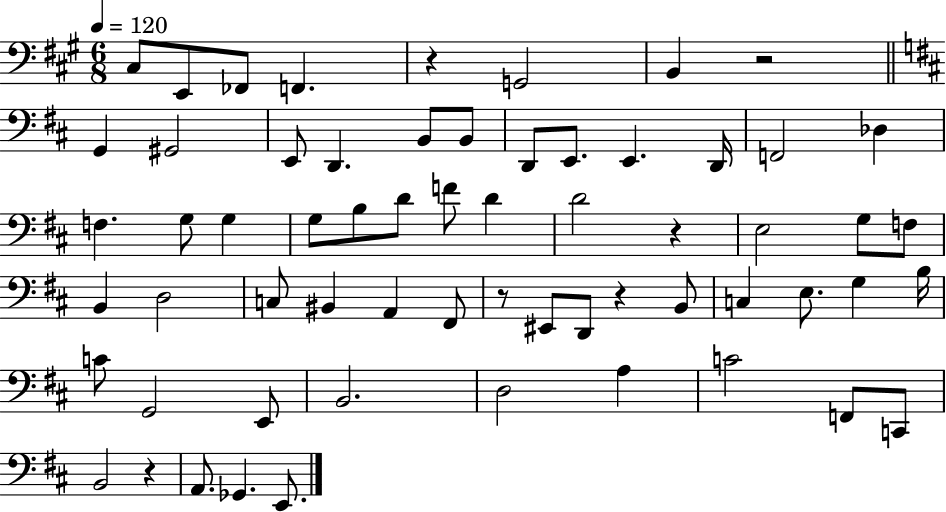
{
  \clef bass
  \numericTimeSignature
  \time 6/8
  \key a \major
  \tempo 4 = 120
  cis8 e,8 fes,8 f,4. | r4 g,2 | b,4 r2 | \bar "||" \break \key b \minor g,4 gis,2 | e,8 d,4. b,8 b,8 | d,8 e,8. e,4. d,16 | f,2 des4 | \break f4. g8 g4 | g8 b8 d'8 f'8 d'4 | d'2 r4 | e2 g8 f8 | \break b,4 d2 | c8 bis,4 a,4 fis,8 | r8 eis,8 d,8 r4 b,8 | c4 e8. g4 b16 | \break c'8 g,2 e,8 | b,2. | d2 a4 | c'2 f,8 c,8 | \break b,2 r4 | a,8. ges,4. e,8. | \bar "|."
}